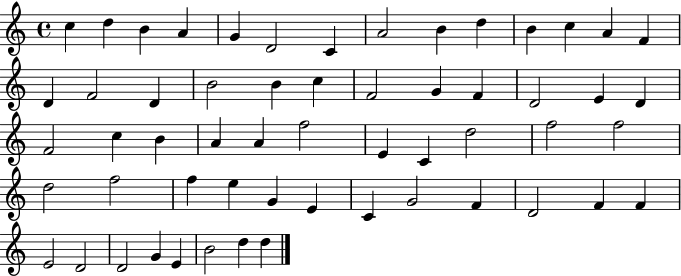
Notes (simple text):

C5/q D5/q B4/q A4/q G4/q D4/h C4/q A4/h B4/q D5/q B4/q C5/q A4/q F4/q D4/q F4/h D4/q B4/h B4/q C5/q F4/h G4/q F4/q D4/h E4/q D4/q F4/h C5/q B4/q A4/q A4/q F5/h E4/q C4/q D5/h F5/h F5/h D5/h F5/h F5/q E5/q G4/q E4/q C4/q G4/h F4/q D4/h F4/q F4/q E4/h D4/h D4/h G4/q E4/q B4/h D5/q D5/q